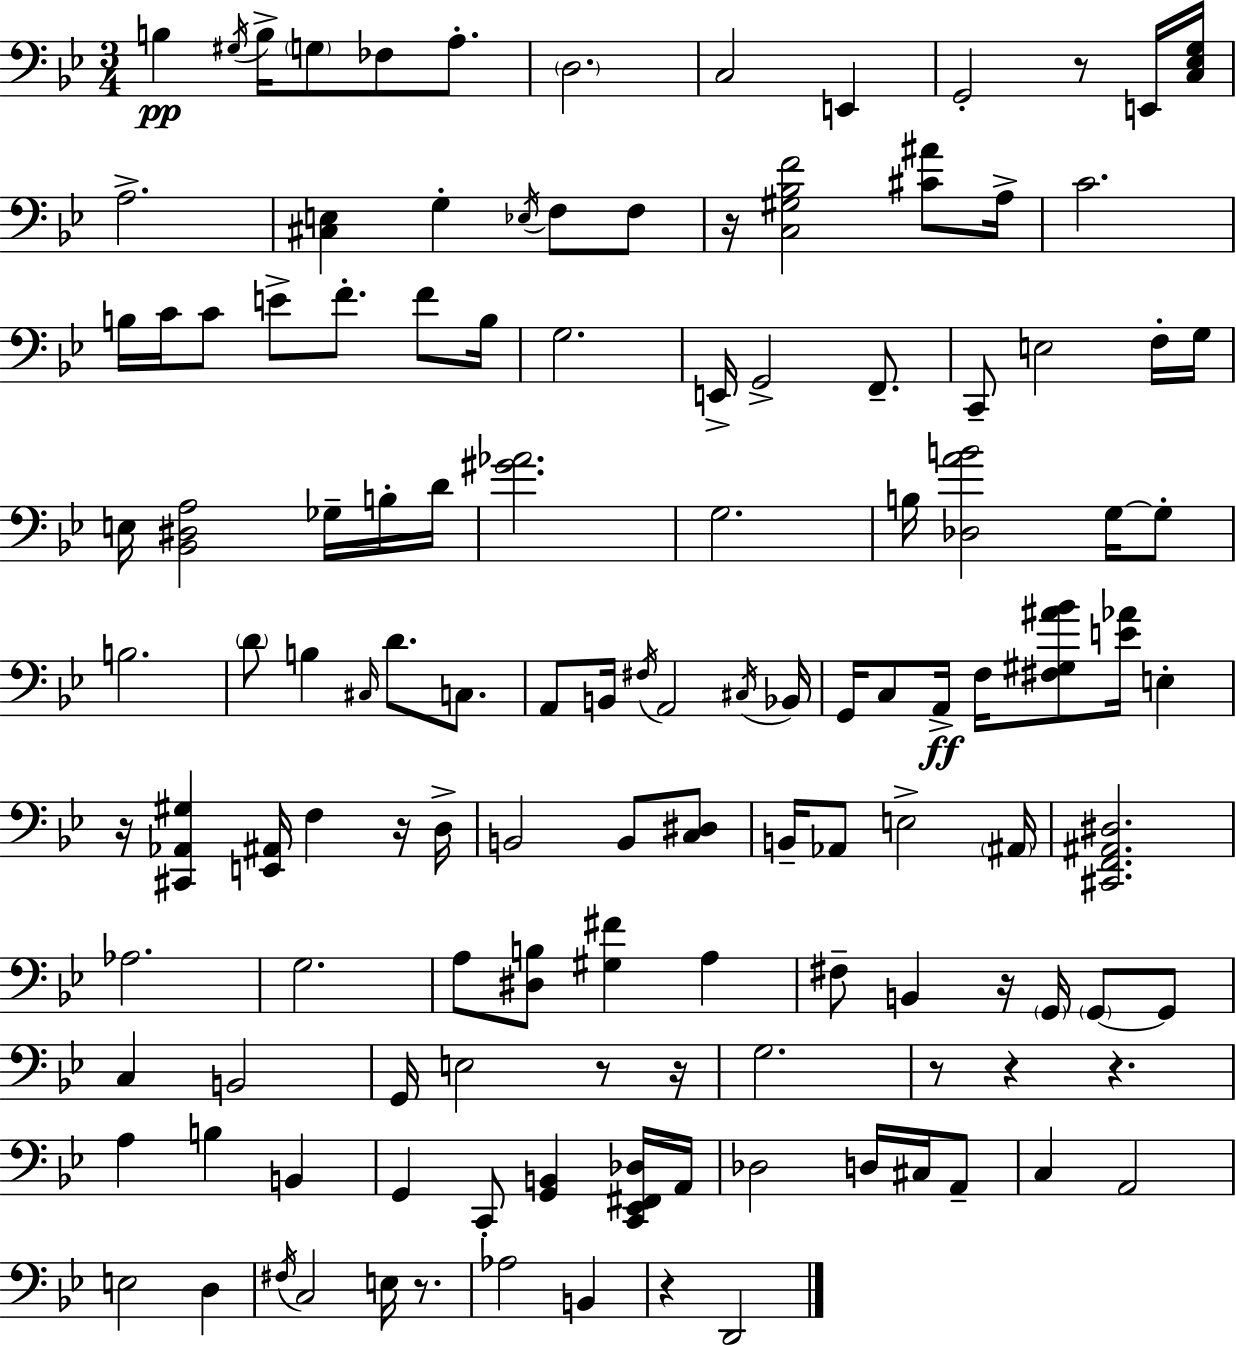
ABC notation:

X:1
T:
M:3/4
L:1/8
K:Gm clef=bass
!pp!=B,2 {/^G,/2} !accent!=B,/2 =G, _F, .A,3/2 | D,6 | C,4 =E,,2 | .G,,4 z =E,,/2 [C,_E,G,]/2 |
!accent!A,6 | [^C,=E,]2 .G,2 {/_E,/2} F, F, | z/2 [C,^G,B,F]4 [^C^A] !accent!=A,/2 | C6 |
=B,/2 C/2 C !accent!=E .F3/2 F =B,/2 | G,6 | !accent!=E,,/2 !accent!G,,4 !tenuto!F,,3/2 | !tenuto!C,, =E,4 .F,/2 G,/2 |
=E,/2 [B,,^D,A,]4 !tenuto!_G,/2 .=B,/2 =D/2 | [^G_A]6 | G,6 | =B,/2 [_D,A=B]4 G,/2- .G, |
=B,6 | D =B,2 {^C,/2} D3/2 =C,3/2 | A,, =B,,/2 {/^F,/2} A,,4 {/^C,/2} _B,,/2 | G,,/2 C, !ff!!accent!A,,/2 F,/2 [^F,^G,^AB] [=E_A]/2 .=E,2 |
z/2 [^C,,_A,,^G,]2 [=E,,^A,,]/2 F,2 z/2 !accent!D,/2 | =B,,4 =B,, [C,^D,] | !tenuto!=B,,/2 _A,, !accent!=E,4 ^A,,/2 | [^C,,F,,^A,,^D,]6 |
_A,6 | G,6 | A, [^D,=B,] [^G,^F]2 A,2 | !tenuto!^F, =B,,2 z/2 G,,/2 G,,- G,, |
C,2 =B,,4 | G,,/2 =E,4 z z/2 | G,6 | z z2 z3 |
A,2 =B,2 =B,,2 | G,,2 .C,, [G,,=B,,]2 [C,,E,,^F,,_D,]/2 A,,/2 | _D,4 =D,/2 ^C,/2 !tenuto!A,, | C,2 A,,4 |
=E,4 D,2 | {/^F,/2} C,4 =E,/2 z3/2 | _A,4 =B,,2 | z2 D,,4 |]